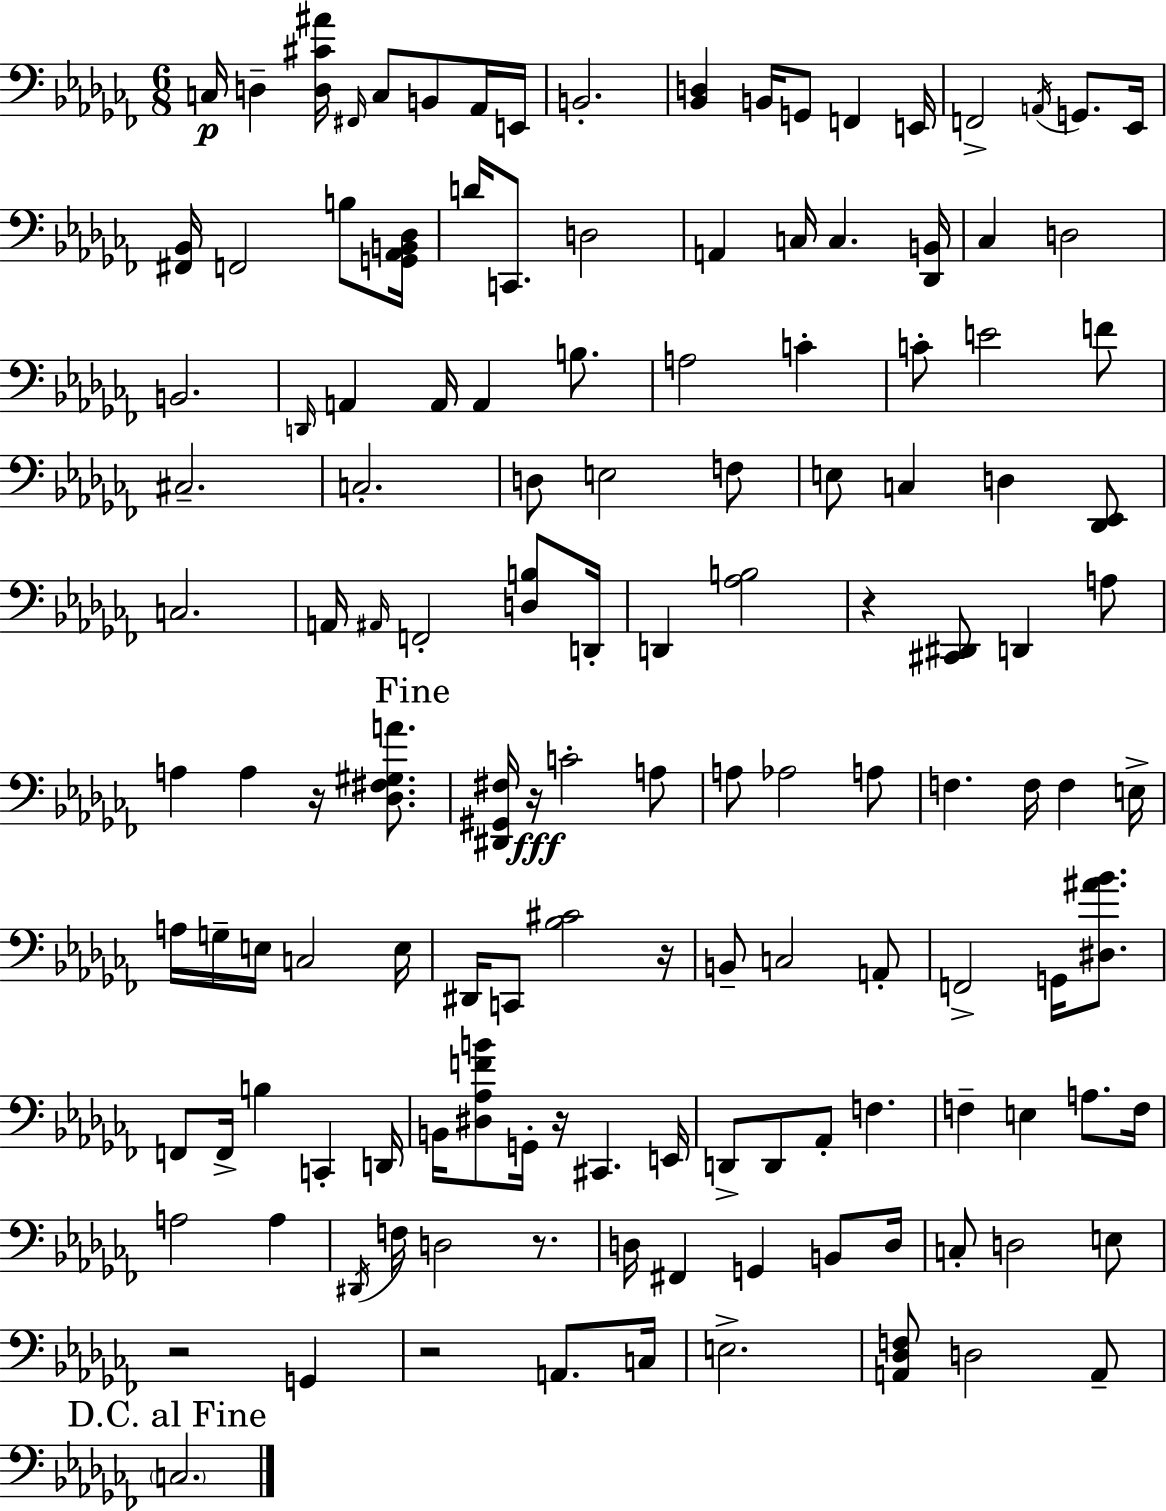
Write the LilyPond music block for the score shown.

{
  \clef bass
  \numericTimeSignature
  \time 6/8
  \key aes \minor
  c16\p d4-- <d cis' ais'>16 \grace { fis,16 } c8 b,8 aes,16 e,16 | b,2.-. | <bes, d>4 b,16 g,8 f,4 e,16 | f,2-> \acciaccatura { a,16 } g,8. ees,16 | \break <fis, bes,>16 f,2 b8 <g, aes, b, des>16 | d'16 c,8. d2 | a,4 c16 c4. <des, b,>16 | ces4 d2 | \break b,2. | \grace { d,16 } a,4 a,16 a,4 b8. | a2 c'4-. | c'8-. e'2 f'8 | \break cis2.-- | c2.-. | d8 e2 f8 | e8 c4 d4 <des, ees,>8 | \break c2. | a,16 \grace { ais,16 } f,2-. <d b>8 d,16-. | d,4 <aes b>2 | r4 <cis, dis,>8 d,4 a8 | \break a4 a4 r16 <des fis gis a'>8. | \once \override Score.RehearsalMark.break-visibility = #begin-of-line-invisible \once \override Score.RehearsalMark.self-alignment-X = #RIGHT \mark "Fine" <dis, gis, fis>16 r16\fff c'2-. a8 | a8 aes2 a8 | f4. f16 f4 e16-> | \break a16 g16-- e16 c2 e16 | dis,16 c,8 <bes cis'>2 r16 | b,8-- c2 a,8-. | f,2-> g,16 <dis ais' bes'>8. | \break f,8 f,16-> b4 c,4-. d,16 | b,16 <dis aes f' b'>8 g,16-. r16 cis,4. e,16 | d,8-> d,8 aes,8-. f4. | f4-- e4 a8. f16 | \break a2 a4 | \acciaccatura { dis,16 } f16 d2 r8. | d16 fis,4 g,4 b,8 d16 | c8-. d2 e8 | \break r2 g,4 | r2 a,8. c16 | e2.-> | <a, des f>8 d2 a,8-- | \break \parenthesize c2. | \once \override Score.RehearsalMark.break-visibility = #begin-of-line-invisible \once \override Score.RehearsalMark.self-alignment-X = #RIGHT \mark "D.C. al Fine" \bar "|."
}